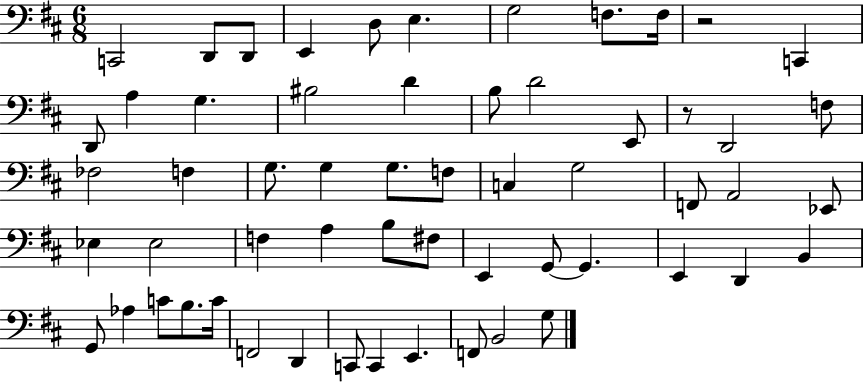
C2/h D2/e D2/e E2/q D3/e E3/q. G3/h F3/e. F3/s R/h C2/q D2/e A3/q G3/q. B#3/h D4/q B3/e D4/h E2/e R/e D2/h F3/e Fb3/h F3/q G3/e. G3/q G3/e. F3/e C3/q G3/h F2/e A2/h Eb2/e Eb3/q Eb3/h F3/q A3/q B3/e F#3/e E2/q G2/e G2/q. E2/q D2/q B2/q G2/e Ab3/q C4/e B3/e. C4/s F2/h D2/q C2/e C2/q E2/q. F2/e B2/h G3/e